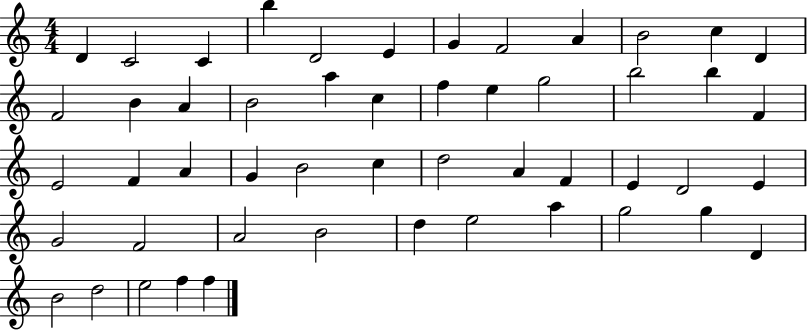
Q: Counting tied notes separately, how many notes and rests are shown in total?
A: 51